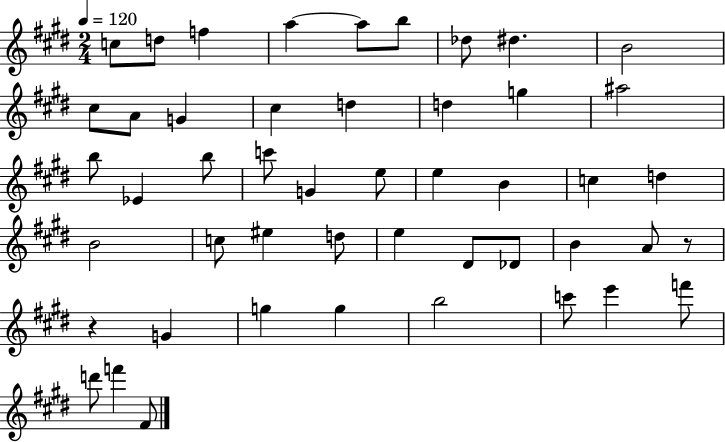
C5/e D5/e F5/q A5/q A5/e B5/e Db5/e D#5/q. B4/h C#5/e A4/e G4/q C#5/q D5/q D5/q G5/q A#5/h B5/e Eb4/q B5/e C6/e G4/q E5/e E5/q B4/q C5/q D5/q B4/h C5/e E#5/q D5/e E5/q D#4/e Db4/e B4/q A4/e R/e R/q G4/q G5/q G5/q B5/h C6/e E6/q F6/e D6/e F6/q F#4/e